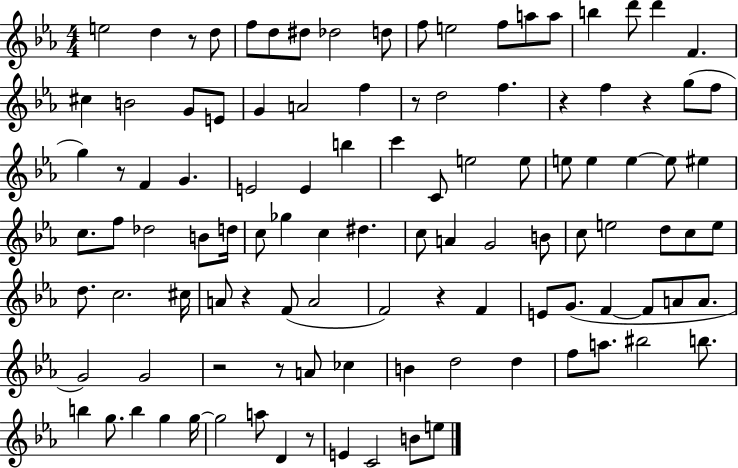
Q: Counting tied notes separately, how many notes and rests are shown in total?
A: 109